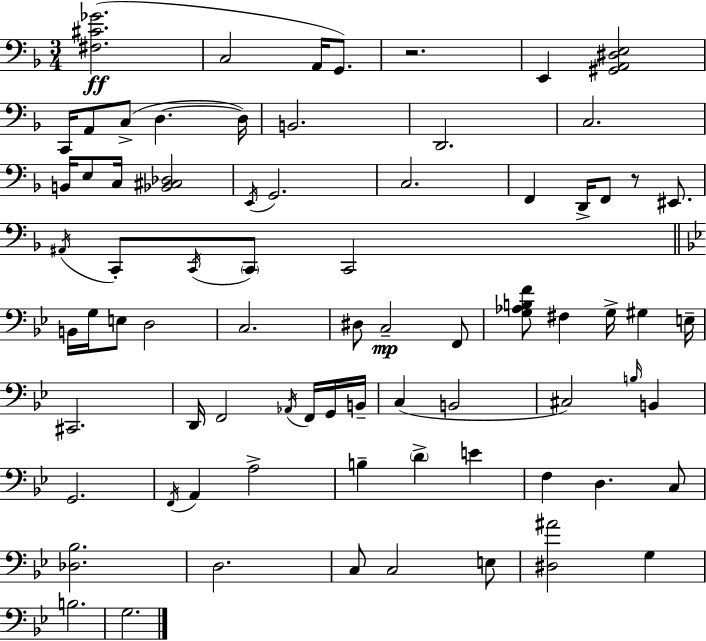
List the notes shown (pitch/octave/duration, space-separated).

[F#3,C#4,Gb4]/h. C3/h A2/s G2/e. R/h. E2/q [G#2,A2,D#3,E3]/h C2/s A2/e C3/e D3/q. D3/s B2/h. D2/h. C3/h. B2/s E3/e C3/s [Bb2,C#3,Db3]/h {E2/s} G2/h. C3/h. F2/q D2/s F2/e R/e E#2/e. {A#2/s} C2/e {C2/s} C2/e C2/h B2/s G3/s E3/e D3/h C3/h. D#3/e C3/h F2/e [G3,Ab3,B3,F4]/e F#3/q G3/s G#3/q E3/s C#2/h. D2/s F2/h {Ab2/s} F2/s G2/s B2/s C3/q B2/h C#3/h {B3/s} B2/q G2/h. {F2/s} A2/q A3/h B3/q D4/q E4/q F3/q D3/q. C3/e [Db3,Bb3]/h. D3/h. C3/e C3/h E3/e [D#3,A#4]/h G3/q B3/h. G3/h.